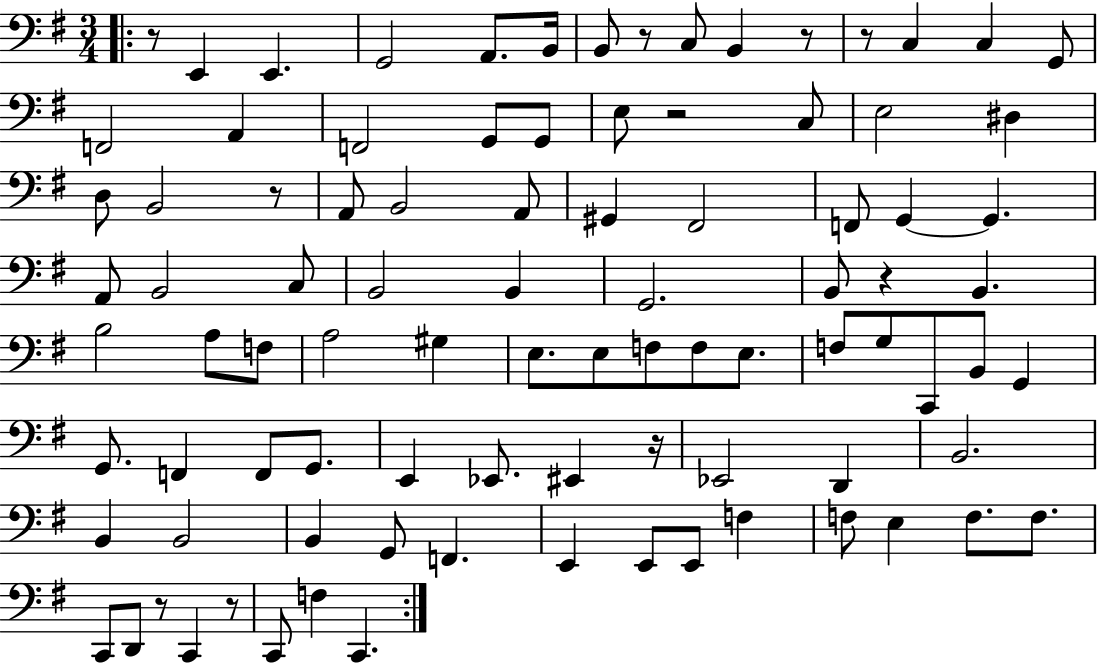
{
  \clef bass
  \numericTimeSignature
  \time 3/4
  \key g \major
  \repeat volta 2 { \bar ".|:" r8 e,4 e,4. | g,2 a,8. b,16 | b,8 r8 c8 b,4 r8 | r8 c4 c4 g,8 | \break f,2 a,4 | f,2 g,8 g,8 | e8 r2 c8 | e2 dis4 | \break d8 b,2 r8 | a,8 b,2 a,8 | gis,4 fis,2 | f,8 g,4~ g,4. | \break a,8 b,2 c8 | b,2 b,4 | g,2. | b,8 r4 b,4. | \break b2 a8 f8 | a2 gis4 | e8. e8 f8 f8 e8. | f8 g8 c,8 b,8 g,4 | \break g,8. f,4 f,8 g,8. | e,4 ees,8. eis,4 r16 | ees,2 d,4 | b,2. | \break b,4 b,2 | b,4 g,8 f,4. | e,4 e,8 e,8 f4 | f8 e4 f8. f8. | \break c,8 d,8 r8 c,4 r8 | c,8 f4 c,4. | }
}